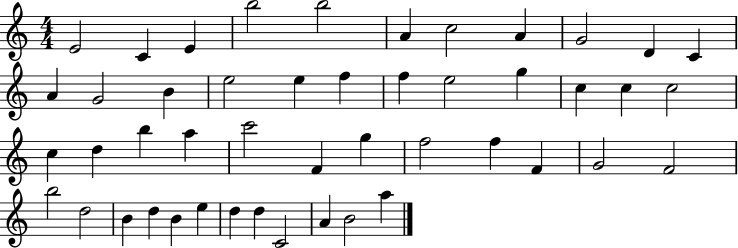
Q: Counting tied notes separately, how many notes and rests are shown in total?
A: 47